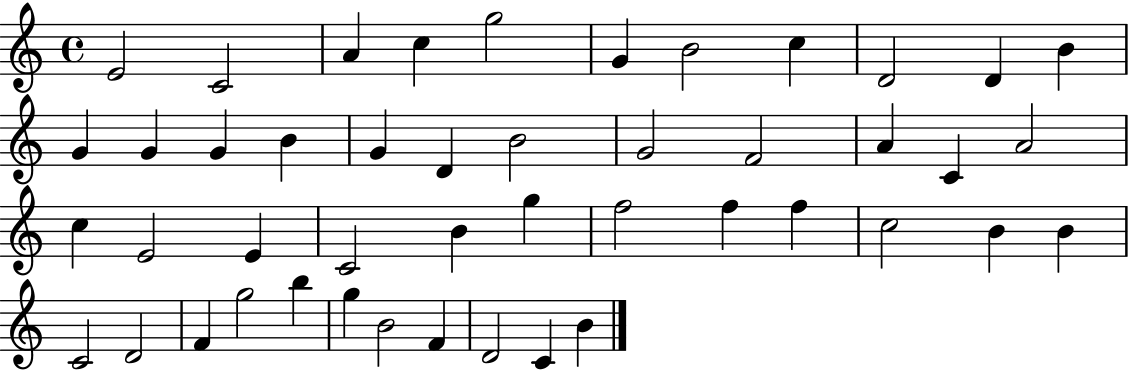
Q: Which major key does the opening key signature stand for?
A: C major